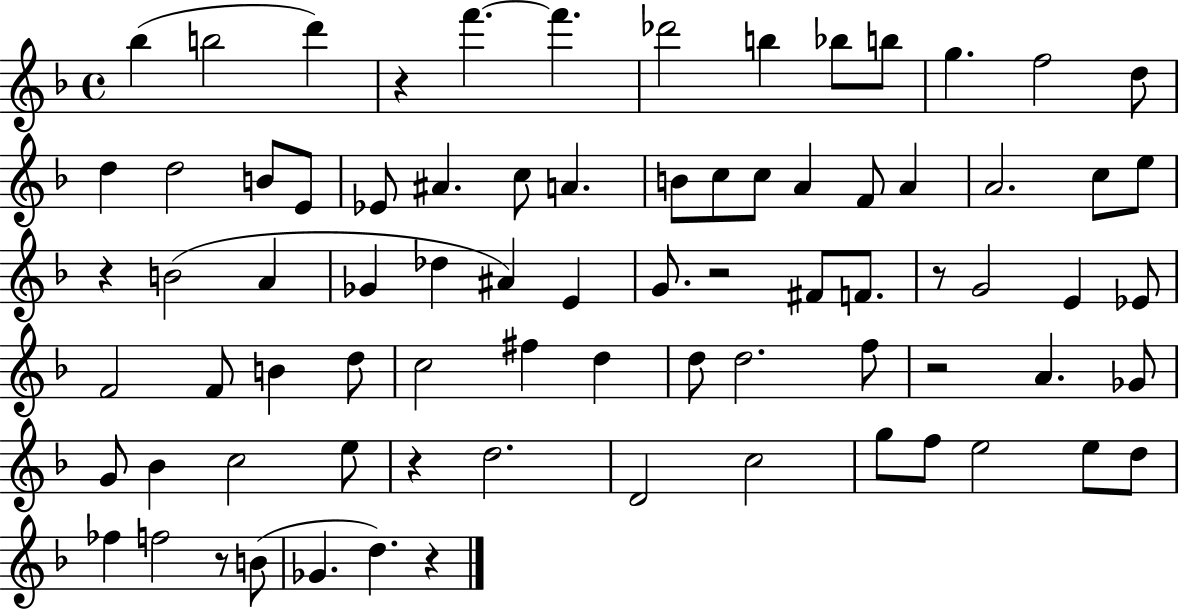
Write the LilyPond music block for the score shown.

{
  \clef treble
  \time 4/4
  \defaultTimeSignature
  \key f \major
  bes''4( b''2 d'''4) | r4 f'''4.~ f'''4. | des'''2 b''4 bes''8 b''8 | g''4. f''2 d''8 | \break d''4 d''2 b'8 e'8 | ees'8 ais'4. c''8 a'4. | b'8 c''8 c''8 a'4 f'8 a'4 | a'2. c''8 e''8 | \break r4 b'2( a'4 | ges'4 des''4 ais'4) e'4 | g'8. r2 fis'8 f'8. | r8 g'2 e'4 ees'8 | \break f'2 f'8 b'4 d''8 | c''2 fis''4 d''4 | d''8 d''2. f''8 | r2 a'4. ges'8 | \break g'8 bes'4 c''2 e''8 | r4 d''2. | d'2 c''2 | g''8 f''8 e''2 e''8 d''8 | \break fes''4 f''2 r8 b'8( | ges'4. d''4.) r4 | \bar "|."
}